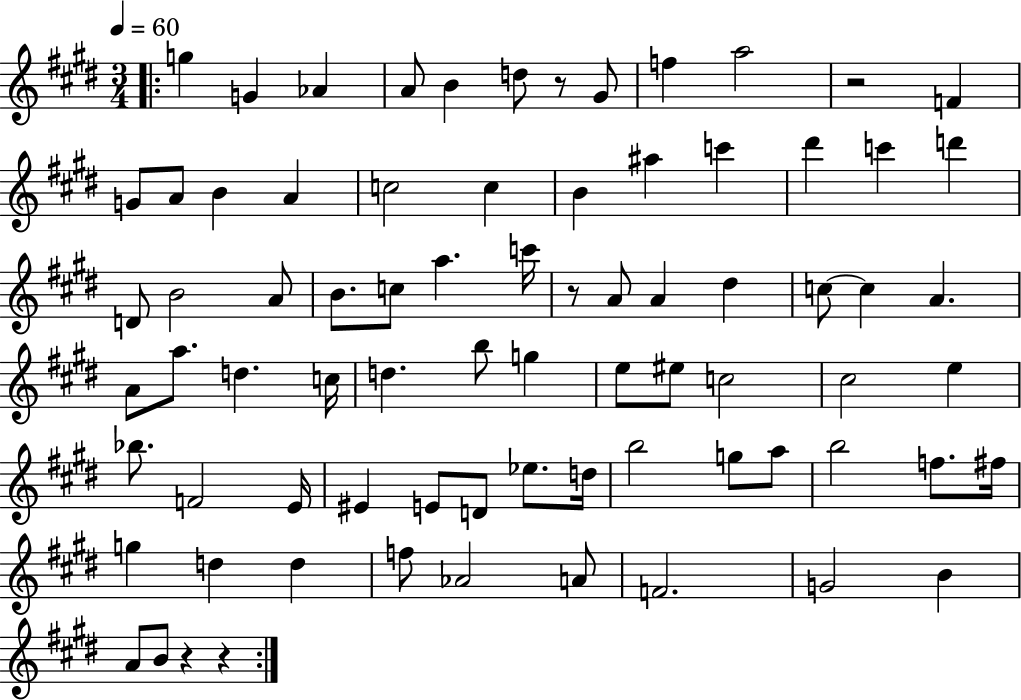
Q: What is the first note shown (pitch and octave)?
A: G5